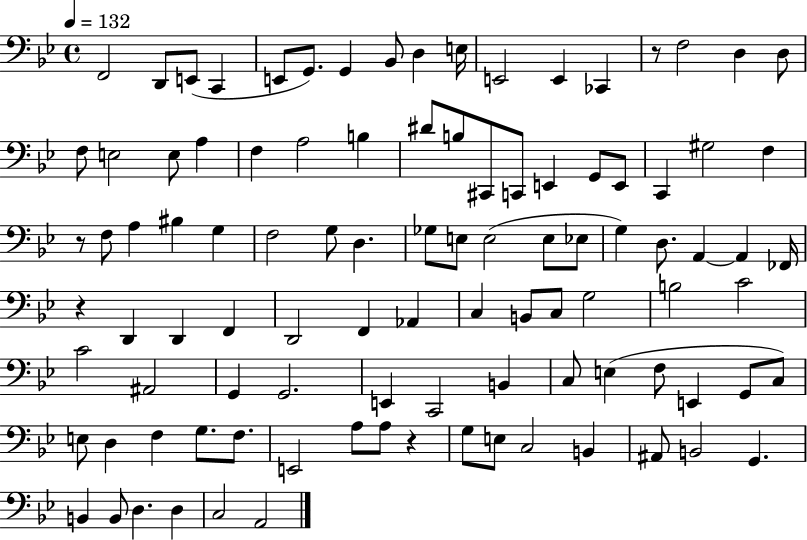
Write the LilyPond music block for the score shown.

{
  \clef bass
  \time 4/4
  \defaultTimeSignature
  \key bes \major
  \tempo 4 = 132
  f,2 d,8 e,8( c,4 | e,8 g,8.) g,4 bes,8 d4 e16 | e,2 e,4 ces,4 | r8 f2 d4 d8 | \break f8 e2 e8 a4 | f4 a2 b4 | dis'8 b8 cis,8 c,8 e,4 g,8 e,8 | c,4 gis2 f4 | \break r8 f8 a4 bis4 g4 | f2 g8 d4. | ges8 e8 e2( e8 ees8 | g4) d8. a,4~ a,4 fes,16 | \break r4 d,4 d,4 f,4 | d,2 f,4 aes,4 | c4 b,8 c8 g2 | b2 c'2 | \break c'2 ais,2 | g,4 g,2. | e,4 c,2 b,4 | c8 e4( f8 e,4 g,8 c8) | \break e8 d4 f4 g8. f8. | e,2 a8 a8 r4 | g8 e8 c2 b,4 | ais,8 b,2 g,4. | \break b,4 b,8 d4. d4 | c2 a,2 | \bar "|."
}